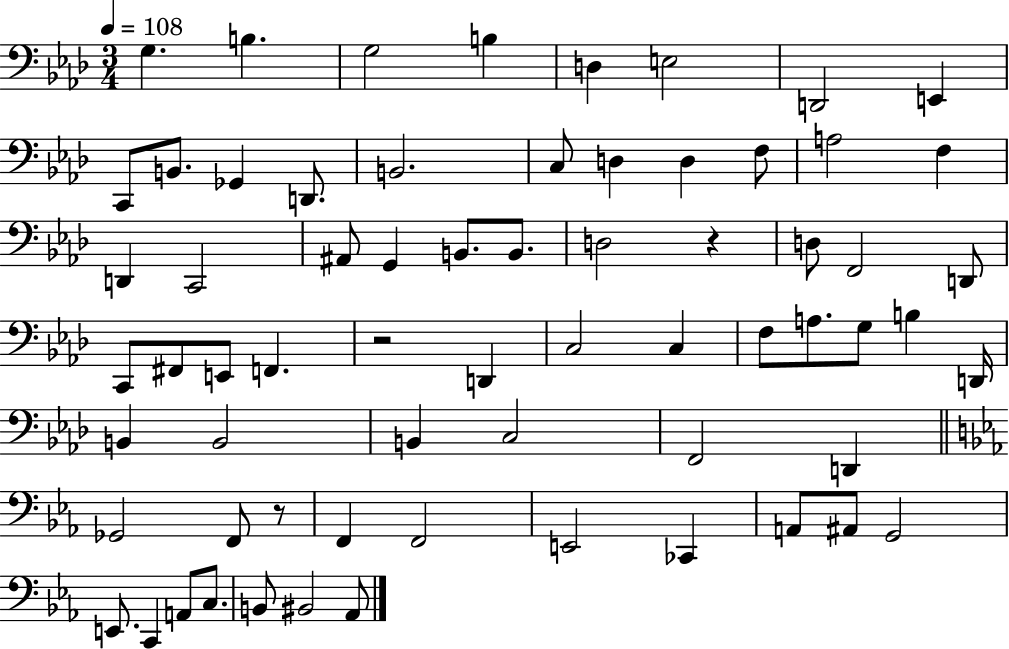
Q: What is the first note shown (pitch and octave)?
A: G3